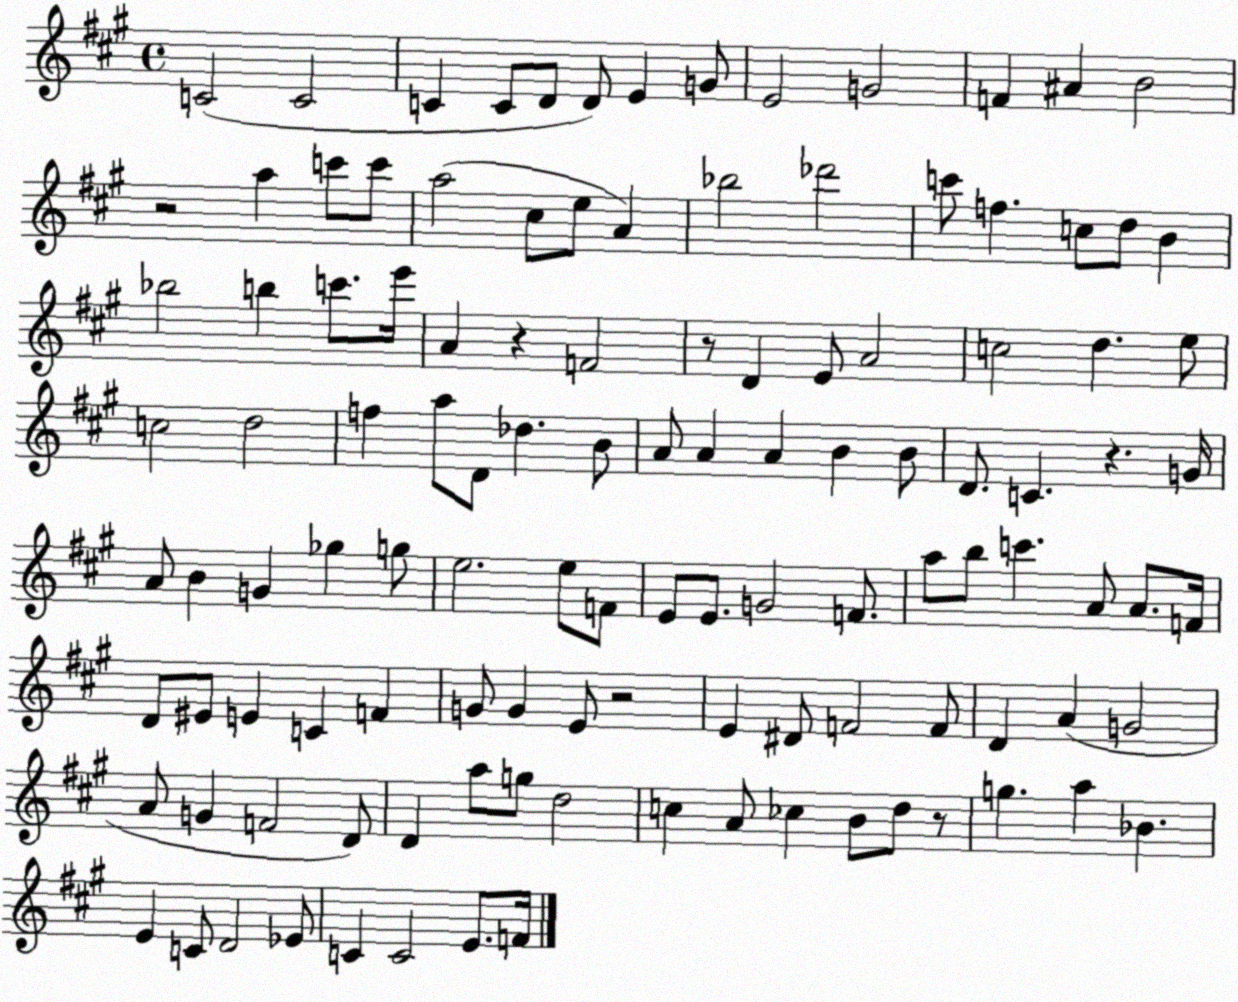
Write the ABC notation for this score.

X:1
T:
M:C
L:1/8
K:A
(=C4 =C4 | =C2 =C D D) E2 =G | E4 =G4 | =F2 ^A2 B4 |
z4 a2 =c' =c' | (a4 c e A2) | _b4 _d'4 | =c' =f3 =c d B2 |
_b4 =b2 =c'3/2 e'/2 | A2 z2 =F4 | z D2 E A4 | =c4 d3 e |
=c4 d4 | =f2 a D _d3 B | A A2 A2 B2 B | D3/2 =C3 z3 =G/2 |
A B2 =G2 _g2 =g | e6 e =F | E E3/2 =G4 =F3/2 | a b =c'3 A A3/2 =F/2 |
D ^E =E2 =C2 =F2 | =G =G2 E z4 | E2 ^D =F4 =F | D2 (A2 =G4 |
A =G2 =F4 D) | D2 a =g d4 | =c2 A _c2 B d z | =g3 a2 _B3 |
E2 =C D4 _E | =C2 =C4 E3/2 =F/2 |]